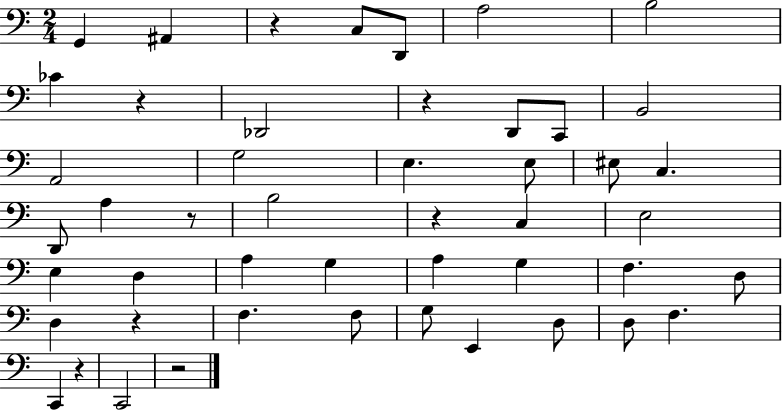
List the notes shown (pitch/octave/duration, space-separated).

G2/q A#2/q R/q C3/e D2/e A3/h B3/h Cb4/q R/q Db2/h R/q D2/e C2/e B2/h A2/h G3/h E3/q. E3/e E#3/e C3/q. D2/e A3/q R/e B3/h R/q C3/q E3/h E3/q D3/q A3/q G3/q A3/q G3/q F3/q. D3/e D3/q R/q F3/q. F3/e G3/e E2/q D3/e D3/e F3/q. C2/q R/q C2/h R/h